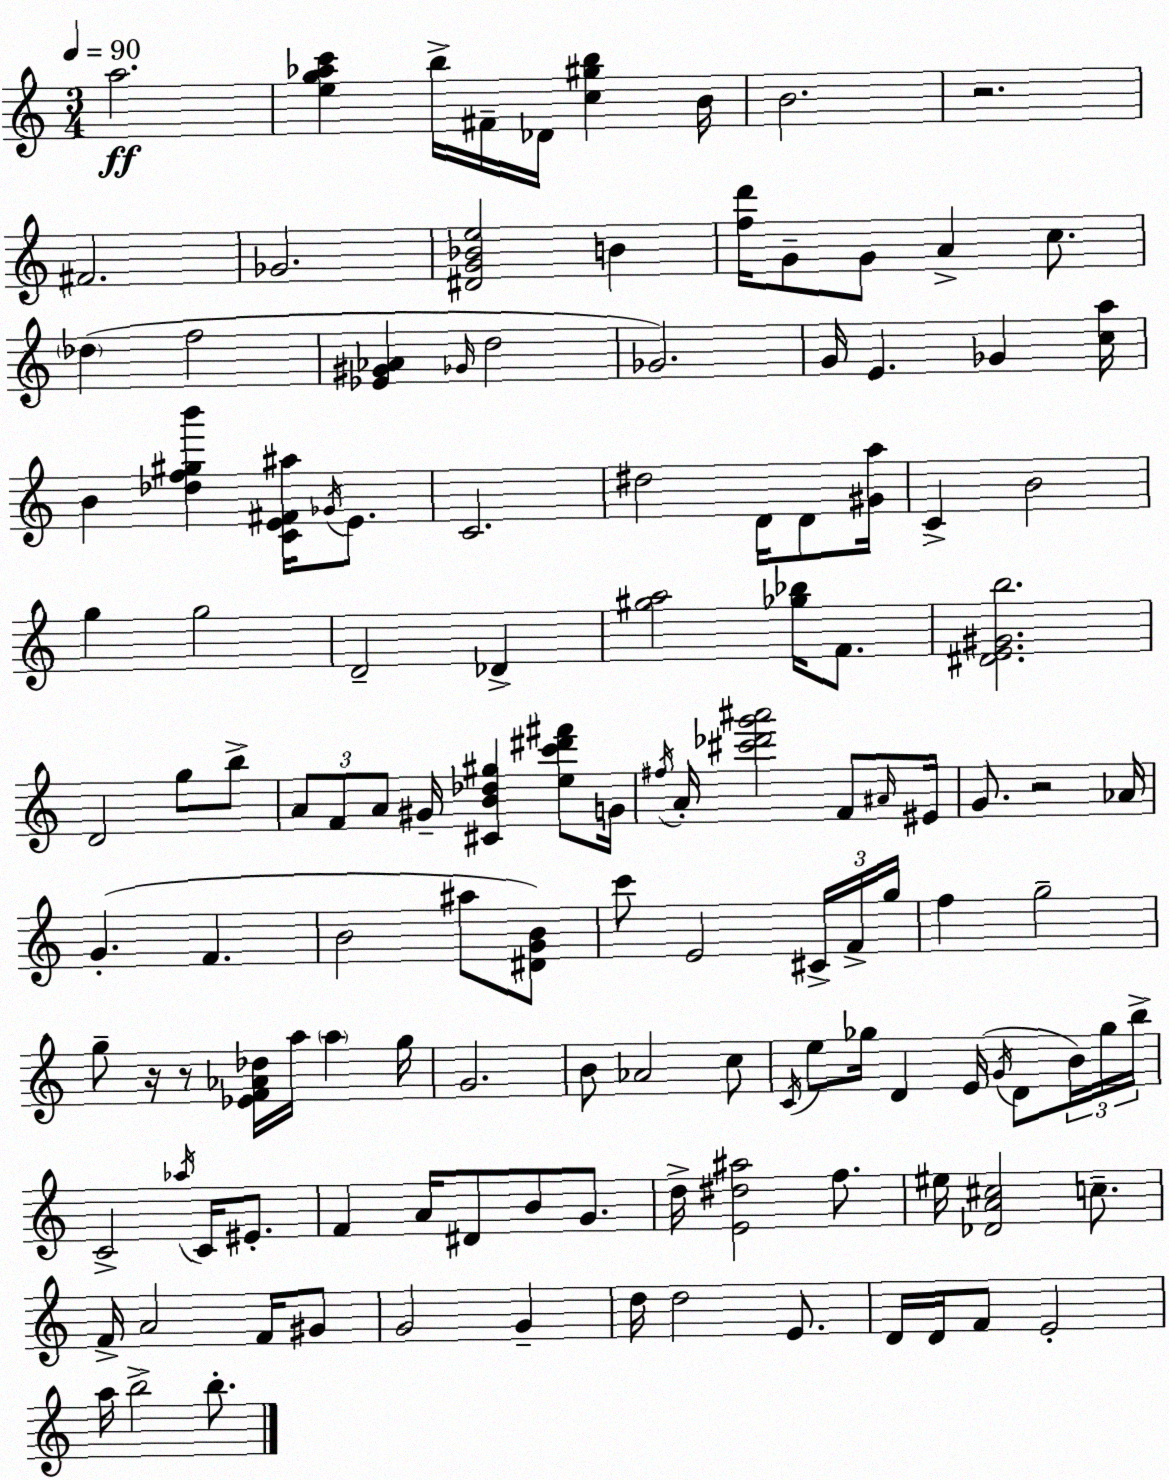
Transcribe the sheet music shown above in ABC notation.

X:1
T:
M:3/4
L:1/8
Q:1/4=90
K:Am
!ff!a6 | [eg_ac']2 !accent!b/2 !tenuto!^F/2 _D/2 [c^gb]2 B/2 | B6 | z6 |
^F6 | _G6 | [^DG_Be]4 =B2 | [fd']/2 !tenuto!G G !accent!A2 c3/2 |
(_d2 f4 | [_E^G_A]2 {_G/2} d4 | _G6) | G/2 E3 _G2 [ca]/2 |
B2 [_df^gb']2 [CE^F^a]/2 {/_G/2} E3/2 | C6 | ^d4 =D/2 =D [^Ga]/2 | !accent!C2 B4 |
g2 g4 | !tenuto!D4 !accent!_D2 | [^ga]4 [_g_b]/2 F3/2 | [^DE^Gb]6 |
D4 g !accent!b | (3A F A !tenuto!^G/2 [^CB_d^g]2 [e=c'^d'^f'] =G/2 | {/^f/2} .A/2 [^c'_d'g'^a']4 =F {^A/2} ^E/2 | G3/2 z4 _A/2 |
(.G3 F3 | B4 ^a [^DGB]) | c' E4 (3!accent!^C/2 !accent!F/2 g/2 | f2 !tenuto!g4 |
!tenuto!g z/2 z [_EF_A_d]/2 =a/2 =a2 g/2 | G6 | B _A4 c | {/C/2} e _g/2 D2 (E/2 {/=G/2} D (3B/2) _g/2 !accent!b/2 |
!accent!C4 {/_a/2} C/2 .^E3/2 | F2 A/2 ^D B G3/2 | !accent!d/2 [E^d^a]4 f3/2 | ^e/2 [_DA^c]4 !tenuto!=c3/2 |
!accent!F/2 A4 F/2 ^G | G4 !tenuto!G2 | d/2 d4 E3/2 | D/2 D/2 F .E4 |
a/2 !accent!b4 .b3/2 |]